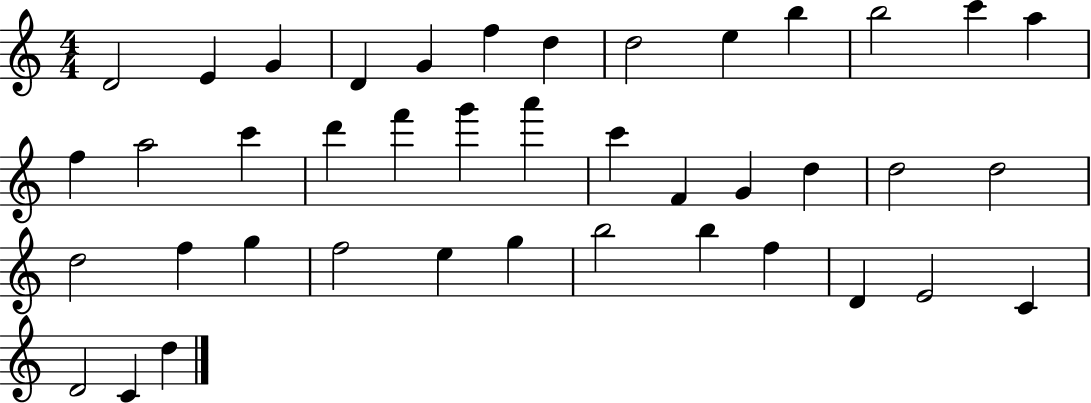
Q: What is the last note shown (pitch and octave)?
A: D5